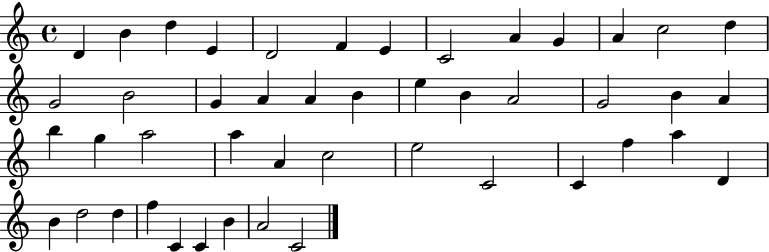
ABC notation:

X:1
T:
M:C
L:1/8
K:C
D2 B2 d2 E2 | D4 F2 E2 | C4 A2 G2 | A2 c4 d2 |
G4 B4 | G2 A2 A2 B2 | e2 B2 A4 | G4 B2 A2 |
b2 g2 a4 | a2 A2 c4 | e4 C4 | C2 f2 a2 D2 |
B2 d4 d2 | f2 C2 C2 B2 | A4 C4 |]